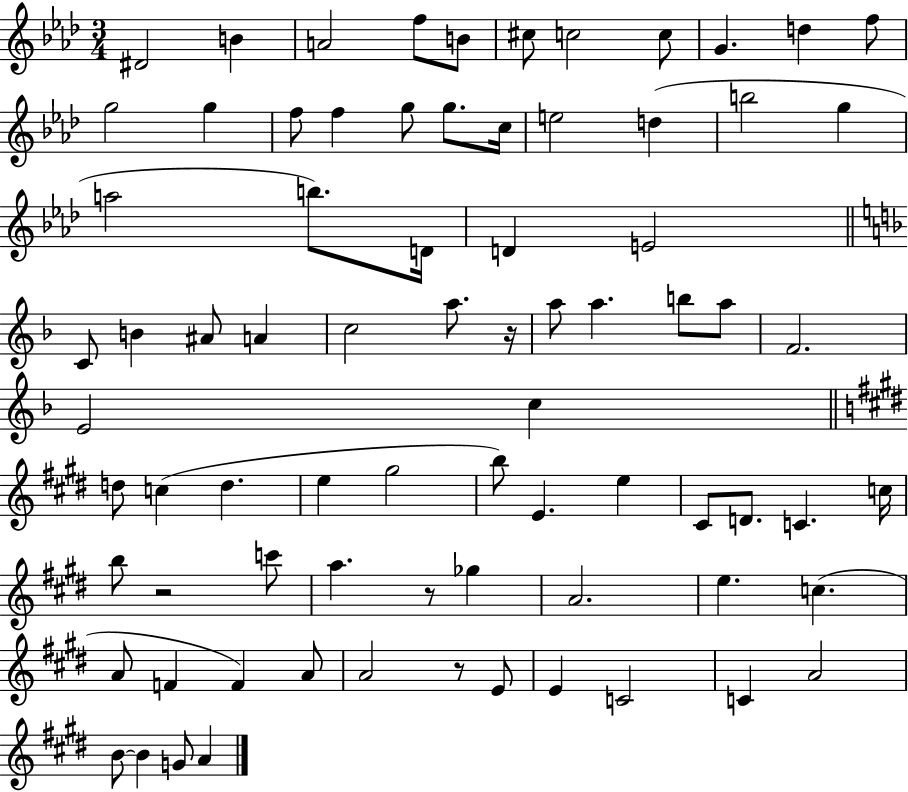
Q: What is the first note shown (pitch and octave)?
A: D#4